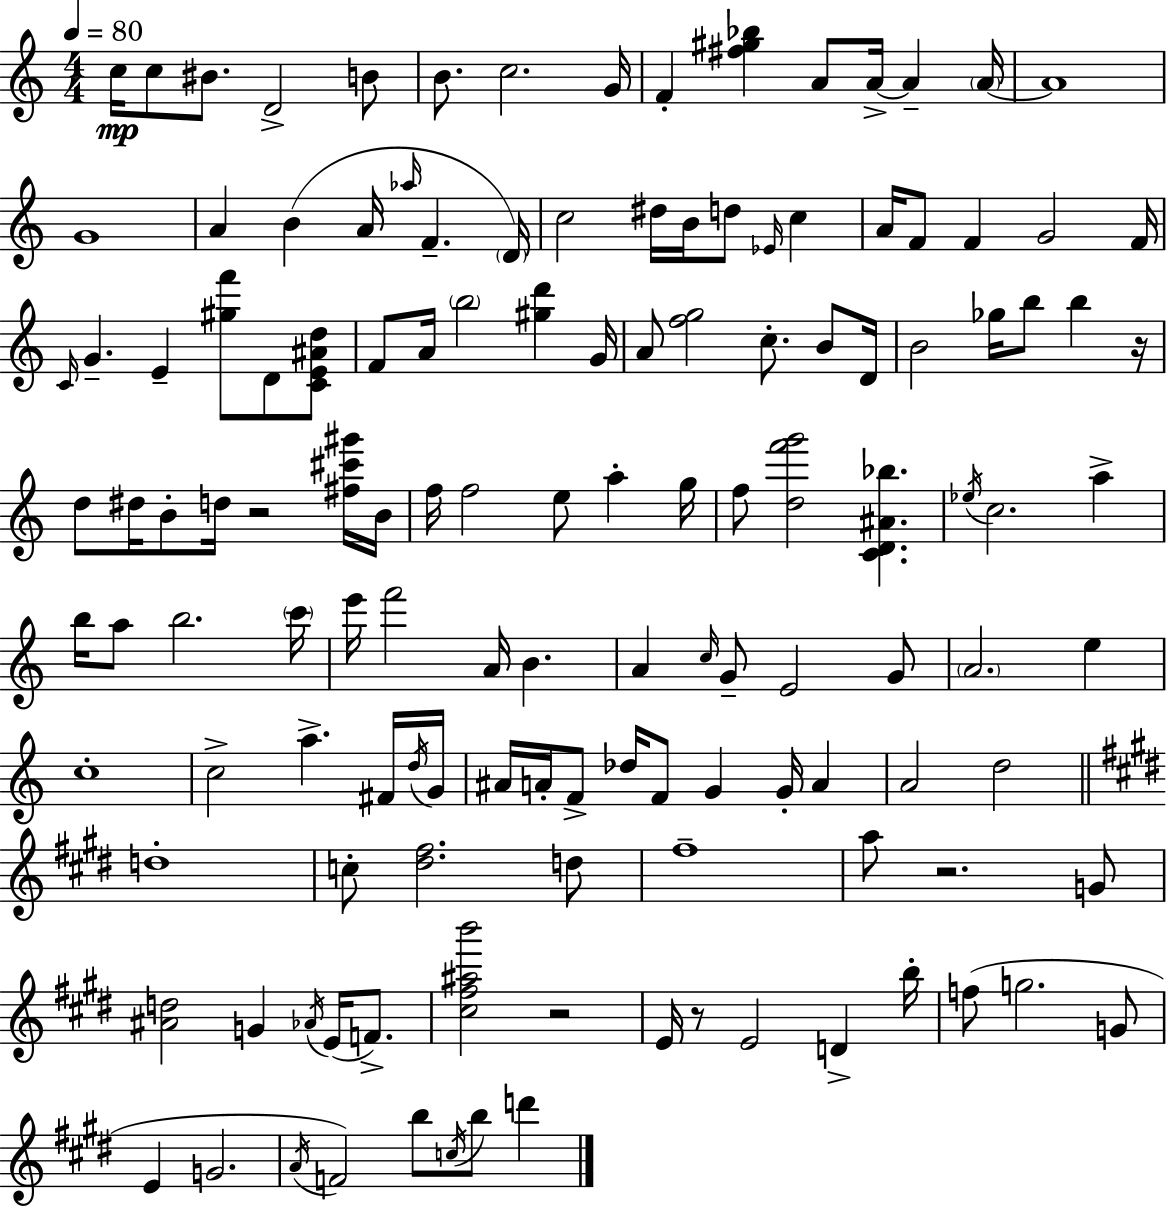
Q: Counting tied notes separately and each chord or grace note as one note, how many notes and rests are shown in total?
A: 134